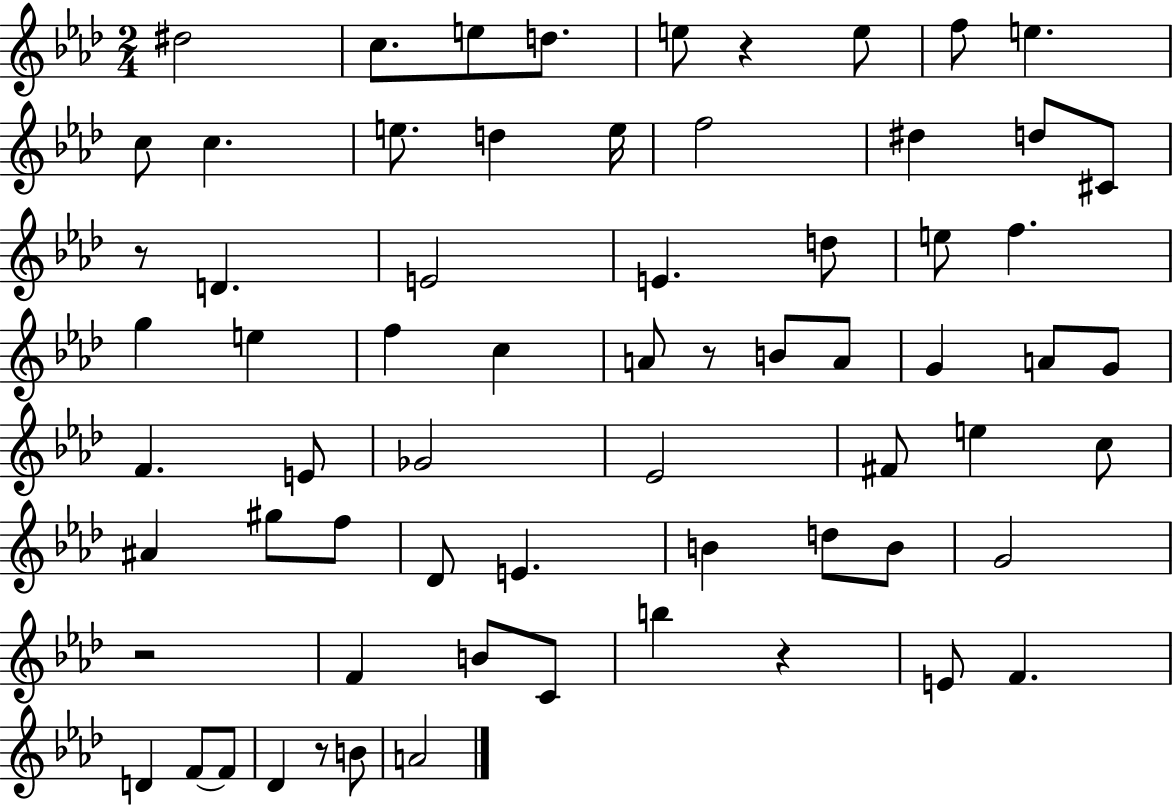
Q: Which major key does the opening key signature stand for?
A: Ab major